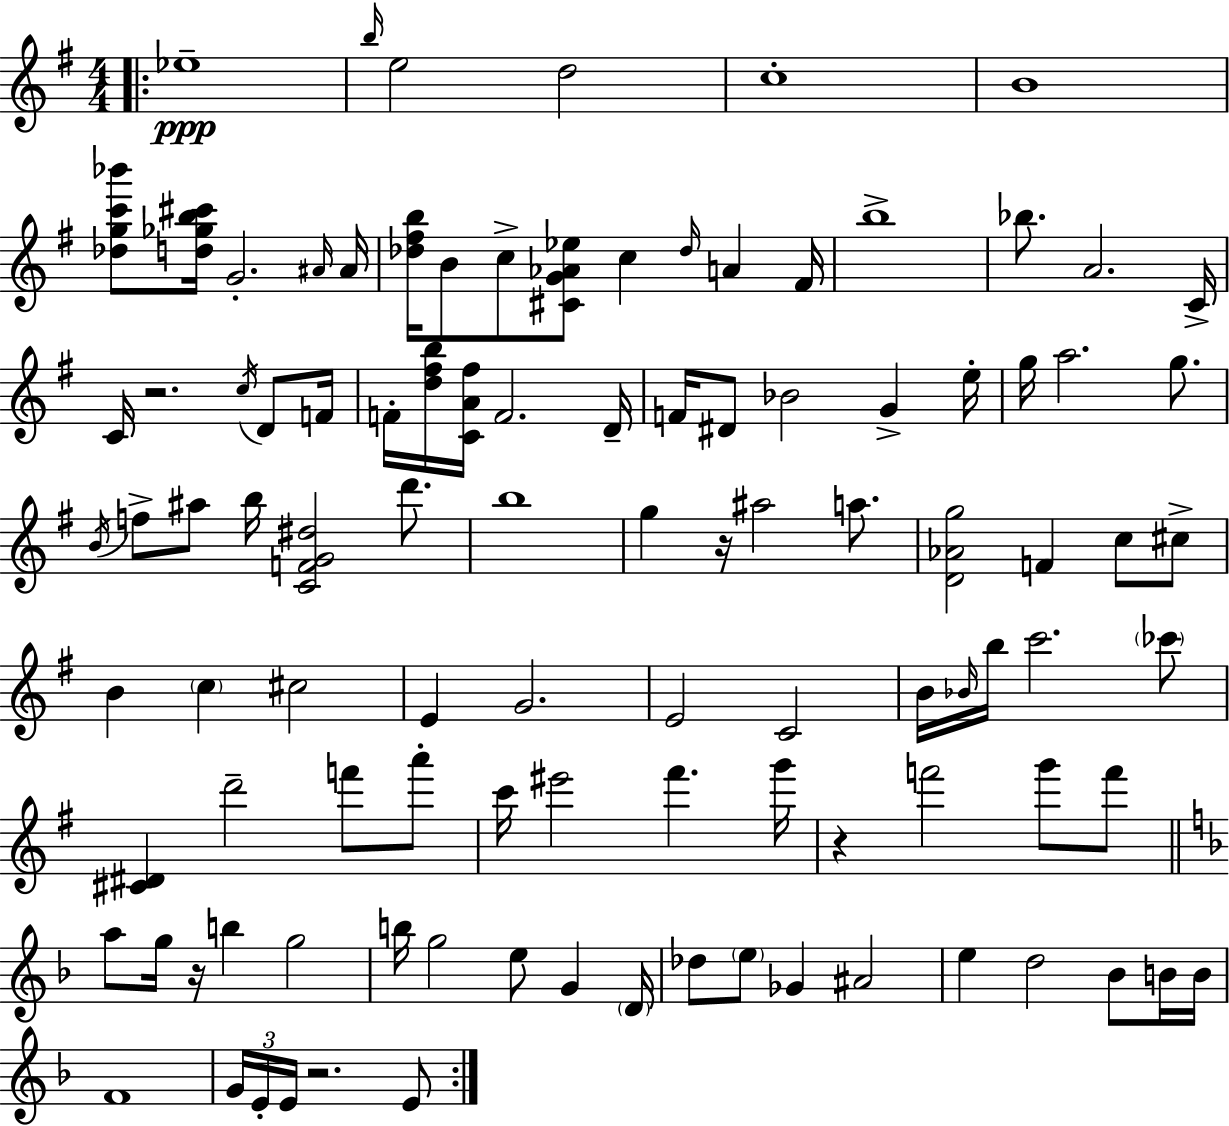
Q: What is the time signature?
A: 4/4